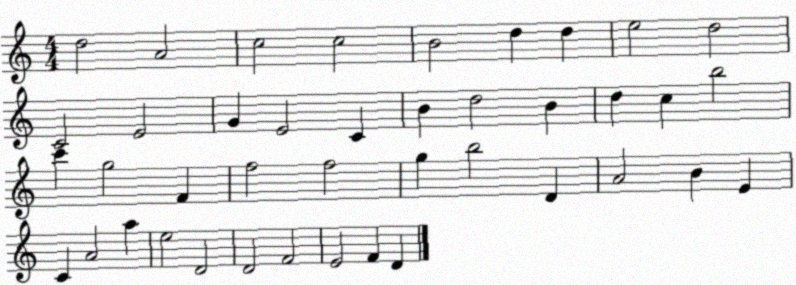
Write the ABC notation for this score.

X:1
T:
M:4/4
L:1/8
K:C
d4 A4 | c4 c4 | B4 d2 d2 | e4 d4 |
C4 E4 | G2 E4 C2 | B2 d4 B2 | d2 c2 b4 |
c'2 g4 F2 | f4 f4 | g2 b4 D2 | A4 B2 E2 |
C2 A4 a2 | e4 D4 | D4 F4 | E4 F2 D2 |]